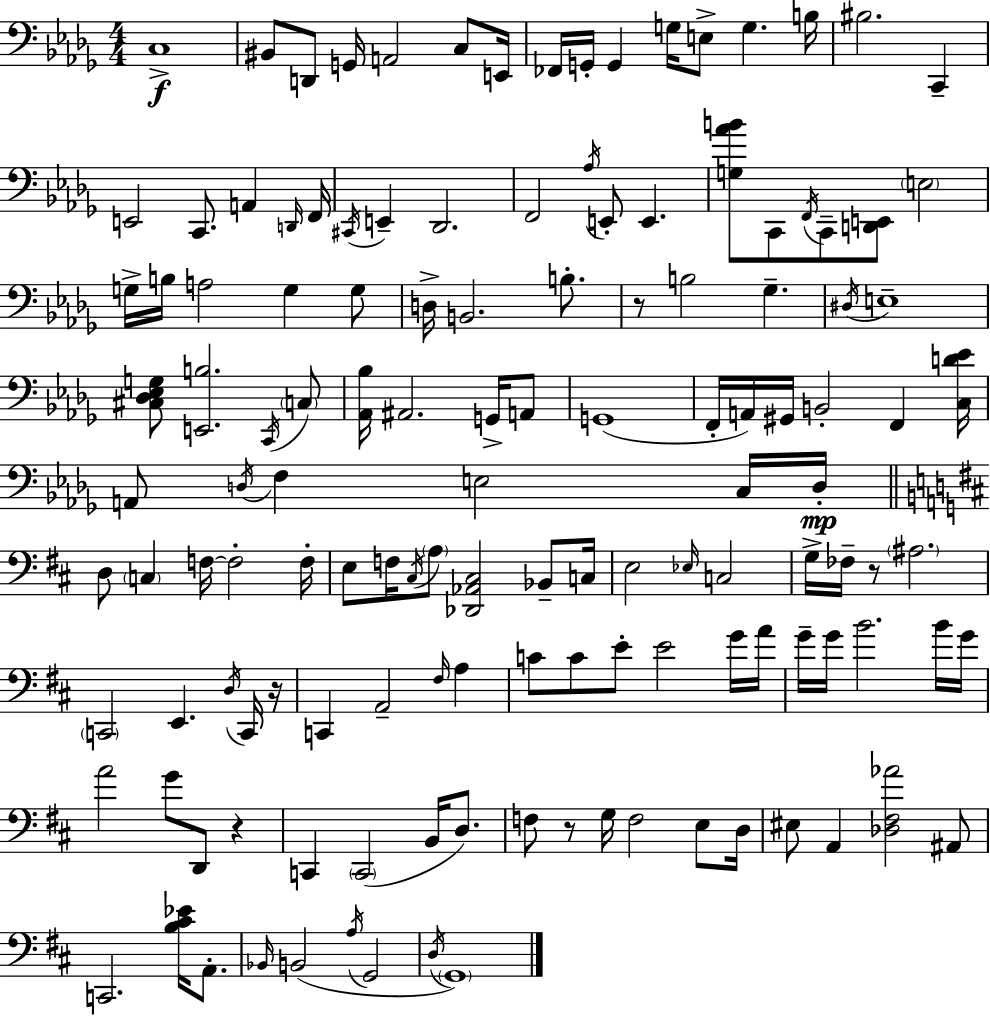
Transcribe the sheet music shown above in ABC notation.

X:1
T:
M:4/4
L:1/8
K:Bbm clef=bass
!f!!accent!C,8 | ^B,, =D,, =G,,/2 =A,,4 C, =E,,/2 | _F,,/2 .=G,,/2 =G,,2 =G,/2 !accent!=E, =G,3 =B,/2 | ^B,6 !tenuto!C,,2 |
=E,,4 C,,3/2 =A,,2 {=D,,/2} F,,/2 | {/^C,,/2} !tenuto!=E,,2 D,,6 | F,,4 {/A,/2} .=E,, =E,,3 | [=G,A=B] C,, {/F,,/2} !tenuto!C,, [=D,,=E,,] =E,4 |
!accent!=G,/2 =B,/2 =A,4 =G,2 =G, | !accent!=D,/2 =B,,6 .=B,3/2 | z =B,4 !tenuto!G,3 | {/^D,/2} !tenuto!=E,8 |
[^C,D,E,=G,] [=E,,=B,]6 {/=C,,/2} =C, | [A,,B,]/2 ^A,,6 !accent!=G,,/2 =A,, | (=G,,8 | .F,,/2 =A,,/2) ^G,,/2 .=B,,4 F,,2 [C,=DE]/2 |
=A,, {/=D,/2} F,2 =E,4 C,/2 !mp!.=D,/2 ||
K:D clef=bass
D, =C,2 =F,/2- .=F,4 .=F,/2 | E, =F,/2 {/C,/2} A, [_D,,_A,,C,]4 !tenuto!_B,, =C,/2 | E,4 {_E,/2} =C,4 | !accent!G,/2 !tenuto!_F,/2 z ^A,6 |
=C,,4 E,,3 {/D,/2} =C,,/2 z/2 | =C,,2 !tenuto!A,,4 {F,/2} A,2 | =C =C .E E4 G/2 A/2 | !tenuto!G/2 G/2 B6 B/2 G/2 |
A4 G D,, z2 | =C,,2 (=C,,4 B,,/2 D,3/2) | =F, z G,/2 =F,4 E, D,/2 | ^E, A,,2 [_D,F,_A]4 ^A,, |
=C,,6 [B,^C_E]/2 .A,,3/2 | {_B,,/2} (=B,,4 {/A,/2} G,,4 | {/D,/2} G,,8) |]